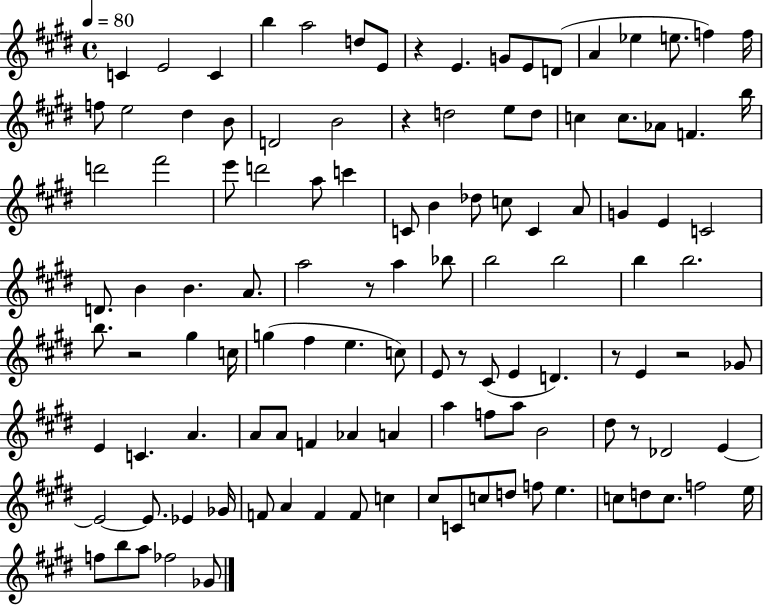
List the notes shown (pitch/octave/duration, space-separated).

C4/q E4/h C4/q B5/q A5/h D5/e E4/e R/q E4/q. G4/e E4/e D4/e A4/q Eb5/q E5/e. F5/q F5/s F5/e E5/h D#5/q B4/e D4/h B4/h R/q D5/h E5/e D5/e C5/q C5/e. Ab4/e F4/q. B5/s D6/h F#6/h E6/e D6/h A5/e C6/q C4/e B4/q Db5/e C5/e C4/q A4/e G4/q E4/q C4/h D4/e. B4/q B4/q. A4/e. A5/h R/e A5/q Bb5/e B5/h B5/h B5/q B5/h. B5/e. R/h G#5/q C5/s G5/q F#5/q E5/q. C5/e E4/e R/e C#4/e E4/q D4/q. R/e E4/q R/h Gb4/e E4/q C4/q. A4/q. A4/e A4/e F4/q Ab4/q A4/q A5/q F5/e A5/e B4/h D#5/e R/e Db4/h E4/q E4/h E4/e. Eb4/q Gb4/s F4/e A4/q F4/q F4/e C5/q C#5/e C4/e C5/e D5/e F5/e E5/q. C5/e D5/e C5/e. F5/h E5/s F5/e B5/e A5/e Fb5/h Gb4/e